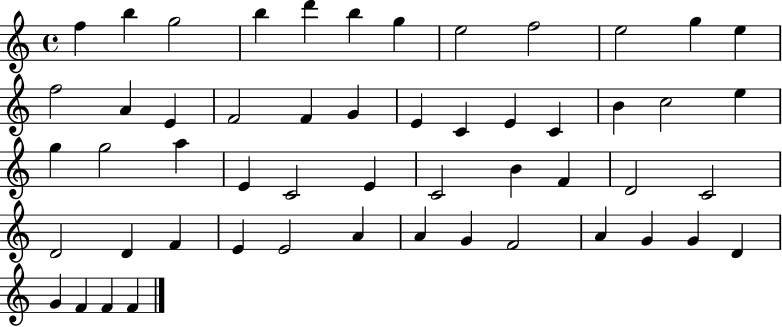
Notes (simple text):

F5/q B5/q G5/h B5/q D6/q B5/q G5/q E5/h F5/h E5/h G5/q E5/q F5/h A4/q E4/q F4/h F4/q G4/q E4/q C4/q E4/q C4/q B4/q C5/h E5/q G5/q G5/h A5/q E4/q C4/h E4/q C4/h B4/q F4/q D4/h C4/h D4/h D4/q F4/q E4/q E4/h A4/q A4/q G4/q F4/h A4/q G4/q G4/q D4/q G4/q F4/q F4/q F4/q